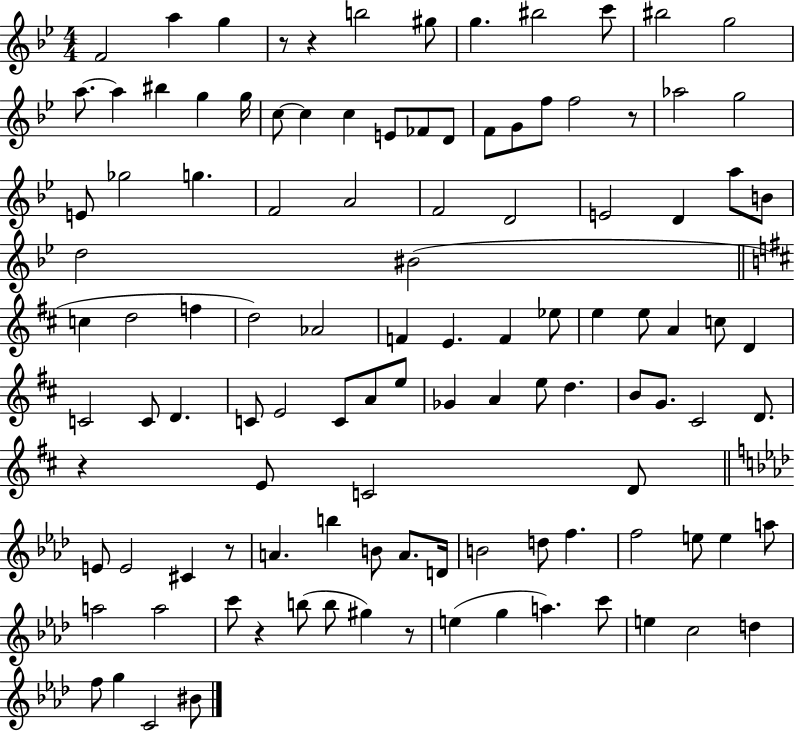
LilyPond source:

{
  \clef treble
  \numericTimeSignature
  \time 4/4
  \key bes \major
  f'2 a''4 g''4 | r8 r4 b''2 gis''8 | g''4. bis''2 c'''8 | bis''2 g''2 | \break a''8.~ a''4 bis''4 g''4 g''16 | c''8~ c''4 c''4 e'8 fes'8 d'8 | f'8 g'8 f''8 f''2 r8 | aes''2 g''2 | \break e'8 ges''2 g''4. | f'2 a'2 | f'2 d'2 | e'2 d'4 a''8 b'8 | \break d''2 bis'2( | \bar "||" \break \key d \major c''4 d''2 f''4 | d''2) aes'2 | f'4 e'4. f'4 ees''8 | e''4 e''8 a'4 c''8 d'4 | \break c'2 c'8 d'4. | c'8 e'2 c'8 a'8 e''8 | ges'4 a'4 e''8 d''4. | b'8 g'8. cis'2 d'8. | \break r4 e'8 c'2 d'8 | \bar "||" \break \key aes \major e'8 e'2 cis'4 r8 | a'4. b''4 b'8 a'8. d'16 | b'2 d''8 f''4. | f''2 e''8 e''4 a''8 | \break a''2 a''2 | c'''8 r4 b''8( b''8 gis''4) r8 | e''4( g''4 a''4.) c'''8 | e''4 c''2 d''4 | \break f''8 g''4 c'2 bis'8 | \bar "|."
}